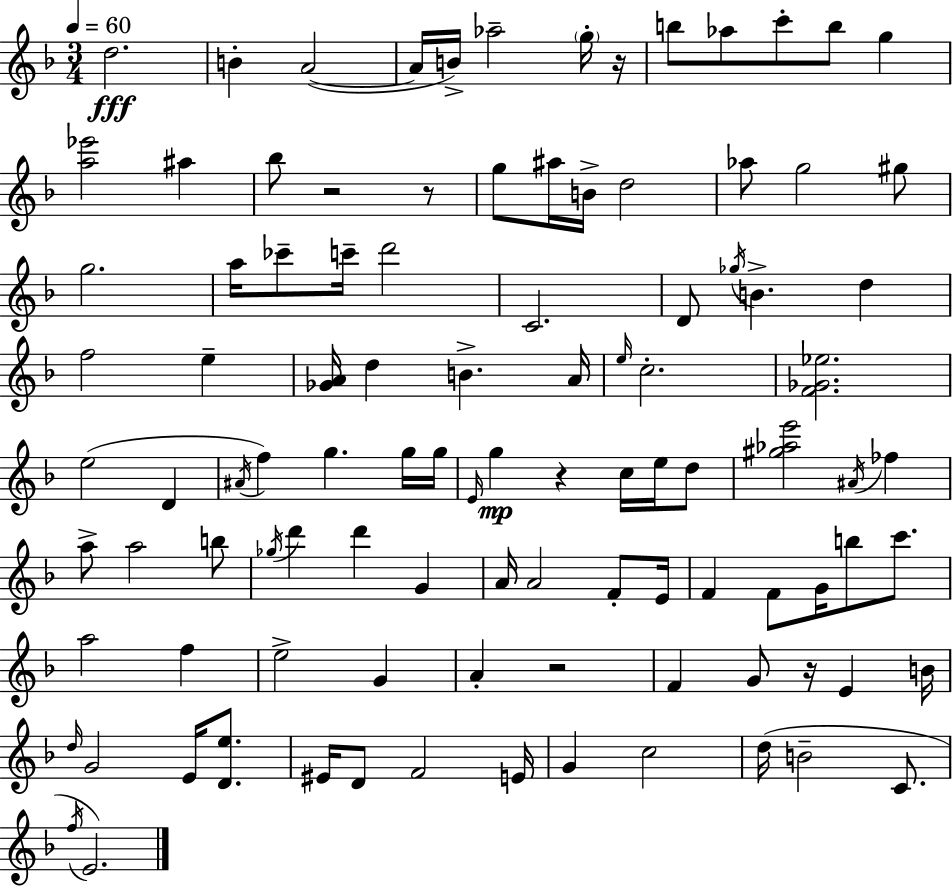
X:1
T:
M:3/4
L:1/8
Q:1/4=60
K:Dm
!fff!d6 | .=B2 (A4- | A/2 !accent!=B/2) !tenuto!_a4 .g/2 z/2 | =b _a .c' =b g2 |
[a_e']4 ^a2 | b z4 z | g ^a/2 !accent!=B/2 d4 | _a g4 ^g |
g6 | a/2 !tenuto!_c' !tenuto!=c'/2 d'4 | C6 | D {/_g/2} !accent!=B3 d2 |
f4 !tenuto!e2 | [_GA]/2 d2 !accent!=B3 A/2 | {e/2} .c6 | [F_G_e]6 |
(e4 D2 | {/^A/2} f2) g3 g/2 g/2 | {E/2} !mp!g2 z2 c/2 e/2 d | [^g_ae']4 {/^A/2} _f2 |
!accent!a a4 =b | {/_g/2} d'2 d'2 =G2 | A/2 A4 .F E/2 | F2 F G/2 =b c'3/2 |
a4 f2 | !accent!e4 G2 | .A2 z4 | F2 G z/2 E2 =B/2 |
{d/2} G4 E/2 [De]3/2 | ^E/2 D F4 =E/2 | G2 c4 | (d/2 !tenuto!=B4 C3/2 |
{/f/2} E6) |]